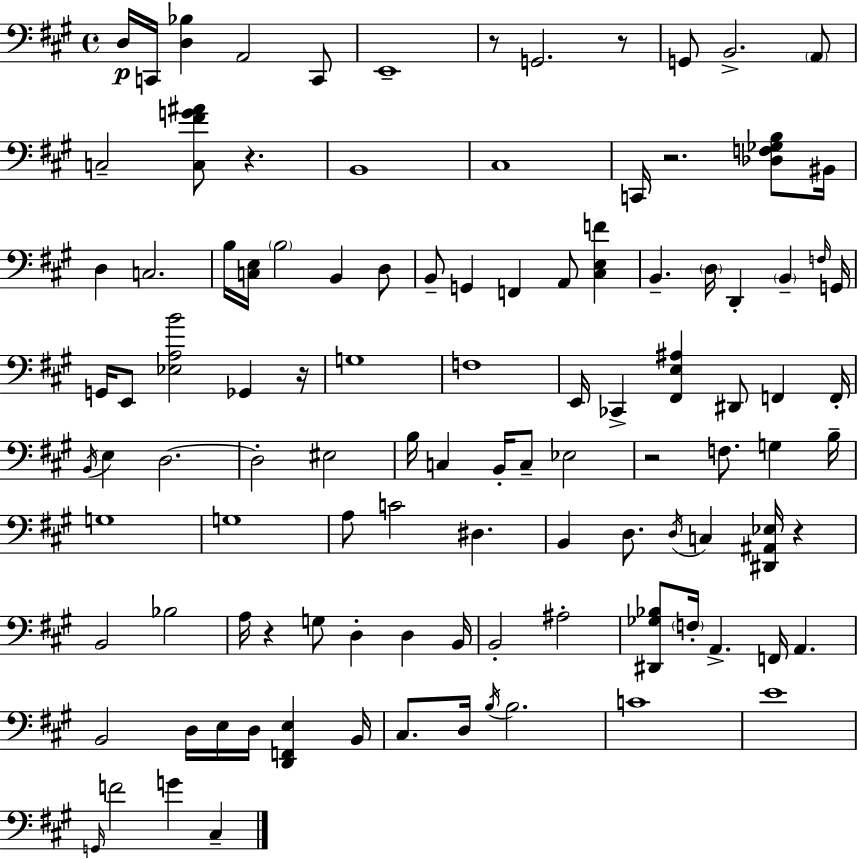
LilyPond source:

{
  \clef bass
  \time 4/4
  \defaultTimeSignature
  \key a \major
  d16\p c,16 <d bes>4 a,2 c,8 | e,1-- | r8 g,2. r8 | g,8 b,2.-> \parenthesize a,8 | \break c2-- <c fis' g' ais'>8 r4. | b,1 | cis1 | c,16 r2. <des f ges b>8 bis,16 | \break d4 c2. | b16 <c e>16 \parenthesize b2 b,4 d8 | b,8-- g,4 f,4 a,8 <cis e f'>4 | b,4.-- \parenthesize d16 d,4-. \parenthesize b,4-- \grace { f16 } g,16 | \break g,16 e,8 <ees a b'>2 ges,4 r16 | g1 | f1 | e,16 ces,4-> <fis, e ais>4 dis,8 f,4 f,16-. | \break \acciaccatura { b,16 } e4 d2.~ | d2-. eis2 | b16 c4 b,16-. c8-- ees2 | r2 f8. g4 b16-- | \break g1 | g1 | a8 c'2 dis4. | b,4 d8. \acciaccatura { d16 } c4 <dis, ais, ees>16 r4 | \break b,2 bes2 | a16 r4 g8 d4-. d4 b,16 | b,2-. ais2-. | <dis, ges bes>8 \parenthesize f16-. a,4.-> f,16 a,4. | \break b,2 d16 e16 d16 <d, f, e>4 b,16 | cis8. d16 \acciaccatura { b16 } b2. | c'1 | e'1 | \break \grace { g,16 } f'2 g'4 cis4-- | \bar "|."
}